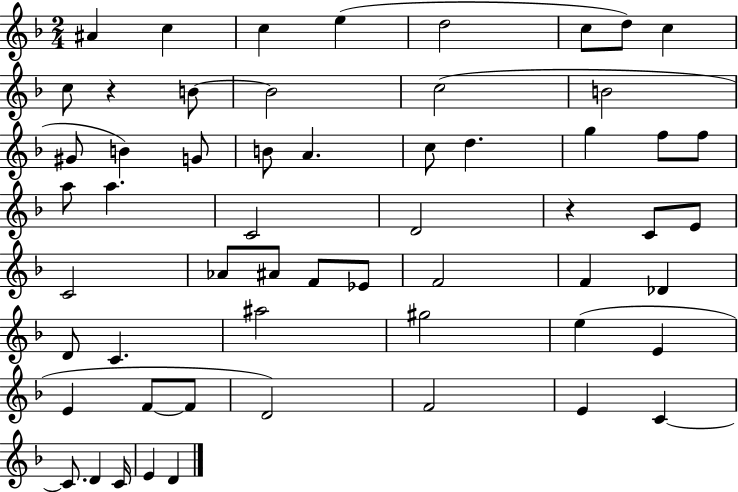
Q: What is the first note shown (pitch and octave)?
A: A#4